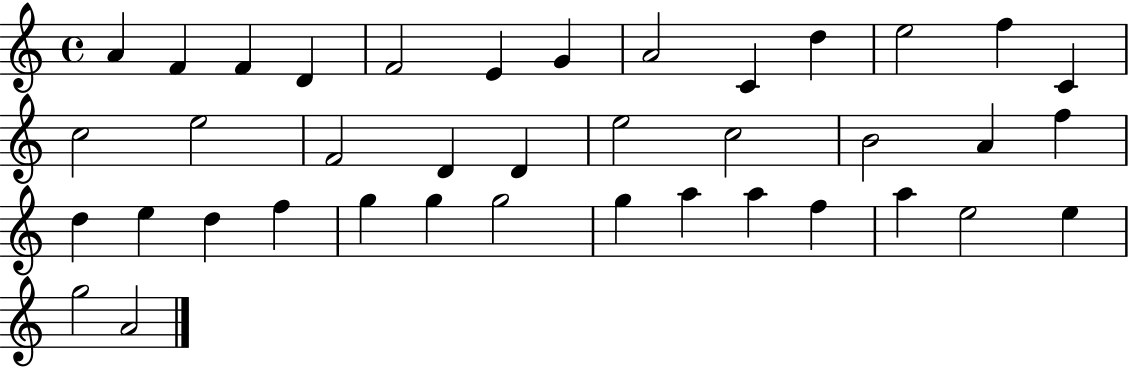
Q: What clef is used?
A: treble